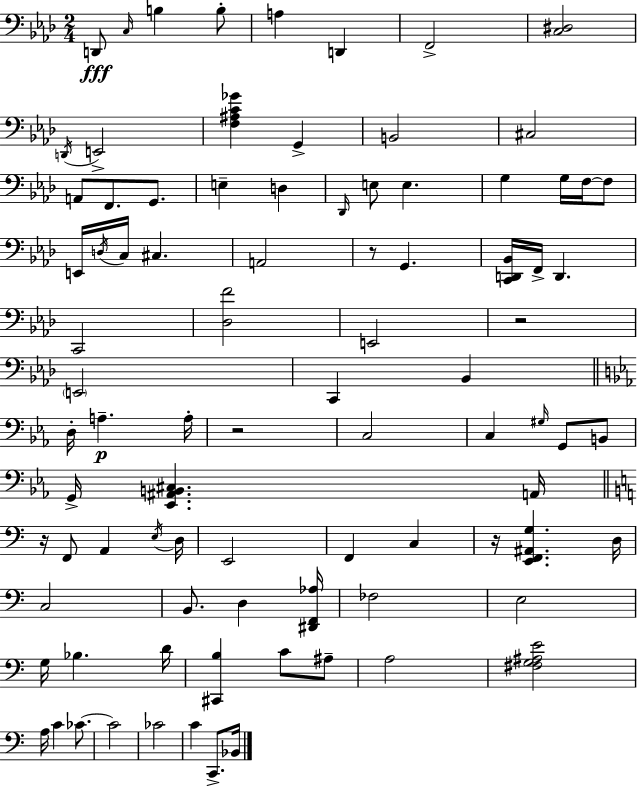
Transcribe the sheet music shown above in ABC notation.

X:1
T:
M:2/4
L:1/8
K:Fm clef=bass
!fff!=D,, {C,/2} =B,2 .=B, | =A,2 =D,,2 | !accent!F,,4 | [C,^D,]4 |
{/=D,,/2} !accent!=E,,4 | [F,^A,C_G]2 !accent!=G,,2 | =B,,4 | ^C,4 |
=A,, F,,3/2 G,,3/2 | !tenuto!=E,2 =D,2 | {D,,/2} =E, =E,3 | G,2 G,/2 F,/2- F, |
=E,,/2 {/=D,/2} C,/2 ^C,3 | =A,,4 | z G,,3 | [C,,=D,,B,,]/2 !accent!F,,/2 =D,,3 |
C,,4 | [D,F]4 | =E,,4 | z4 |
=E,,4 | C,,2 B,,2 ||
K:Eb clef=bass
.D,/2 !p!!tenuto!=A,3 .=A,/2 | z4 | C,4 | C,2 {^G,/2} =G,, =B,, |
!accent!G,,/2 [E,,^A,,=B,,^C,]3 =A,,/2 ||
K:C clef=bass
z/2 F,, A,,2 {/E,/2} D,/2 | E,,4 | F,,2 C,2 | z/2 [E,,F,,^A,,G,]3 D,/2 |
C,4 | B,,3/2 D,2 [^D,,F,,_A,]/2 | _F,4 | E,4 |
G,/2 _B,3 D/2 | [^C,,B,]2 =C !tenuto!^A, | A,4 | [^F,G,^A,E]4 |
A,/2 C2 _C3/2- | _C4 | _C4 | C2 !accent!C,,3/2 _B,,/2 |]